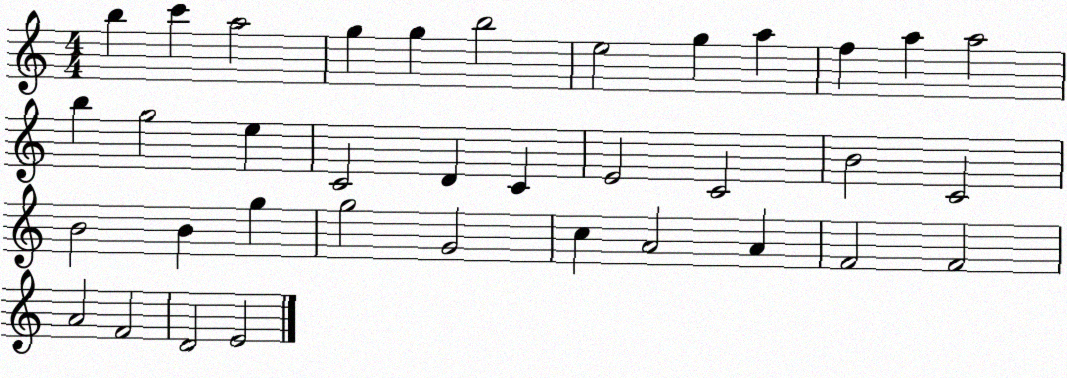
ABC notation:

X:1
T:
M:4/4
L:1/8
K:C
b2 c'2 a4 | g2 g2 b4 | e4 g2 a2 | f2 a2 a4 |
b2 g4 e2 | C4 D2 C2 | E4 C4 | B4 C4 |
B4 B2 g2 | g4 G4 | c2 A4 A2 | F4 F4 |
A4 F4 | D4 E4 |]